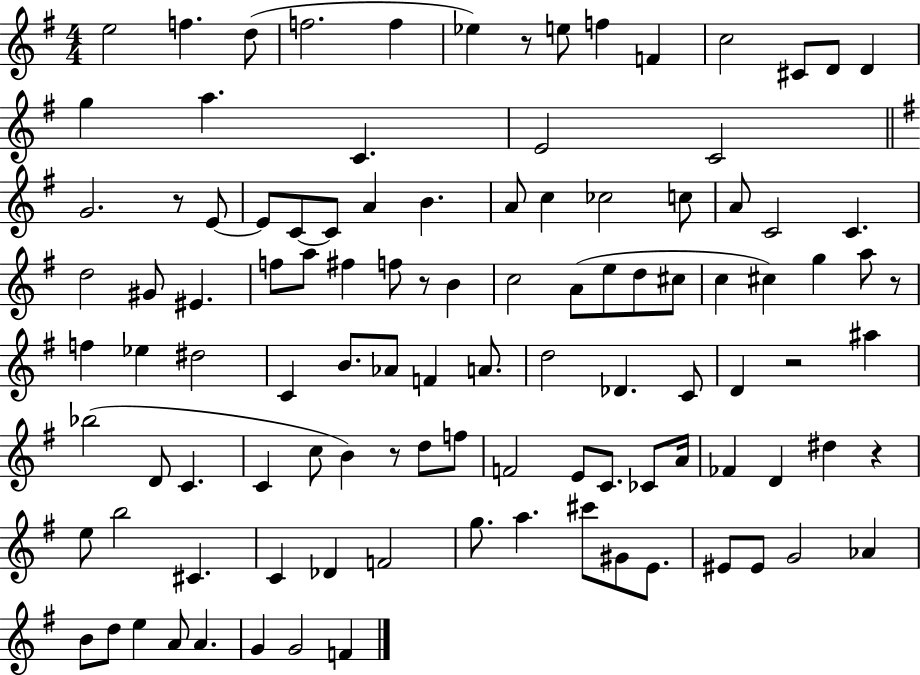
{
  \clef treble
  \numericTimeSignature
  \time 4/4
  \key g \major
  e''2 f''4. d''8( | f''2. f''4 | ees''4) r8 e''8 f''4 f'4 | c''2 cis'8 d'8 d'4 | \break g''4 a''4. c'4. | e'2 c'2 | \bar "||" \break \key e \minor g'2. r8 e'8~ | e'8 c'8~ c'8 a'4 b'4. | a'8 c''4 ces''2 c''8 | a'8 c'2 c'4. | \break d''2 gis'8 eis'4. | f''8 a''8 fis''4 f''8 r8 b'4 | c''2 a'8( e''8 d''8 cis''8 | c''4 cis''4) g''4 a''8 r8 | \break f''4 ees''4 dis''2 | c'4 b'8. aes'8 f'4 a'8. | d''2 des'4. c'8 | d'4 r2 ais''4 | \break bes''2( d'8 c'4. | c'4 c''8 b'4) r8 d''8 f''8 | f'2 e'8 c'8. ces'8 a'16 | fes'4 d'4 dis''4 r4 | \break e''8 b''2 cis'4. | c'4 des'4 f'2 | g''8. a''4. cis'''8 gis'8 e'8. | eis'8 eis'8 g'2 aes'4 | \break b'8 d''8 e''4 a'8 a'4. | g'4 g'2 f'4 | \bar "|."
}